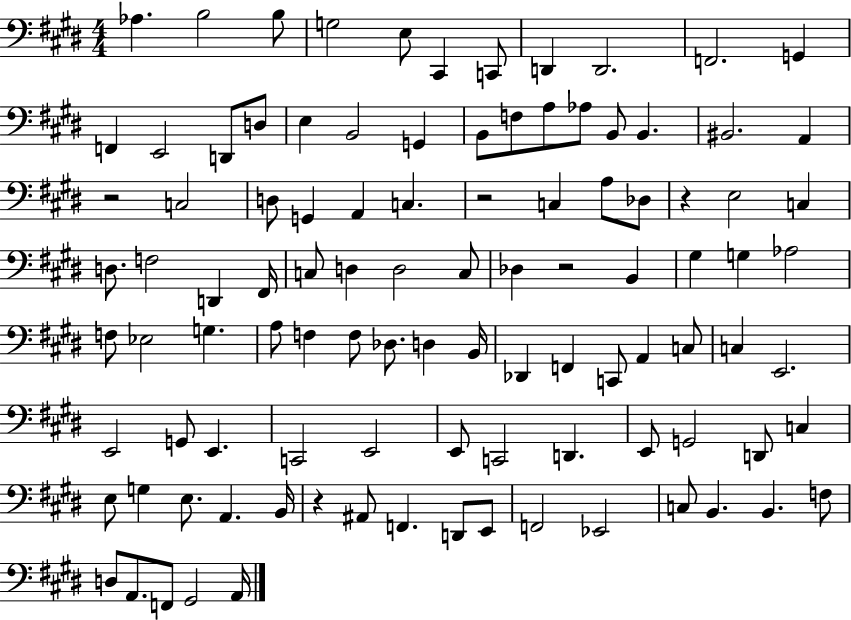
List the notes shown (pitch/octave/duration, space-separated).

Ab3/q. B3/h B3/e G3/h E3/e C#2/q C2/e D2/q D2/h. F2/h. G2/q F2/q E2/h D2/e D3/e E3/q B2/h G2/q B2/e F3/e A3/e Ab3/e B2/e B2/q. B#2/h. A2/q R/h C3/h D3/e G2/q A2/q C3/q. R/h C3/q A3/e Db3/e R/q E3/h C3/q D3/e. F3/h D2/q F#2/s C3/e D3/q D3/h C3/e Db3/q R/h B2/q G#3/q G3/q Ab3/h F3/e Eb3/h G3/q. A3/e F3/q F3/e Db3/e. D3/q B2/s Db2/q F2/q C2/e A2/q C3/e C3/q E2/h. E2/h G2/e E2/q. C2/h E2/h E2/e C2/h D2/q. E2/e G2/h D2/e C3/q E3/e G3/q E3/e. A2/q. B2/s R/q A#2/e F2/q. D2/e E2/e F2/h Eb2/h C3/e B2/q. B2/q. F3/e D3/e A2/e. F2/e G#2/h A2/s